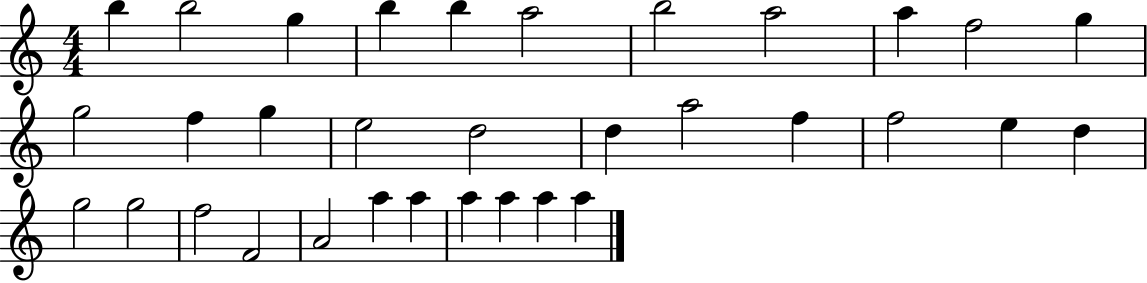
X:1
T:
M:4/4
L:1/8
K:C
b2 b4 g2 | b2 b2 a4 | b4 a4 | a2 f4 g2 |
g4 f2 g2 | e4 d4 | d2 a4 f2 | f4 e2 d2 |
g4 g4 | f4 F4 | A4 a2 a2 | a2 a2 a2 a2 |]